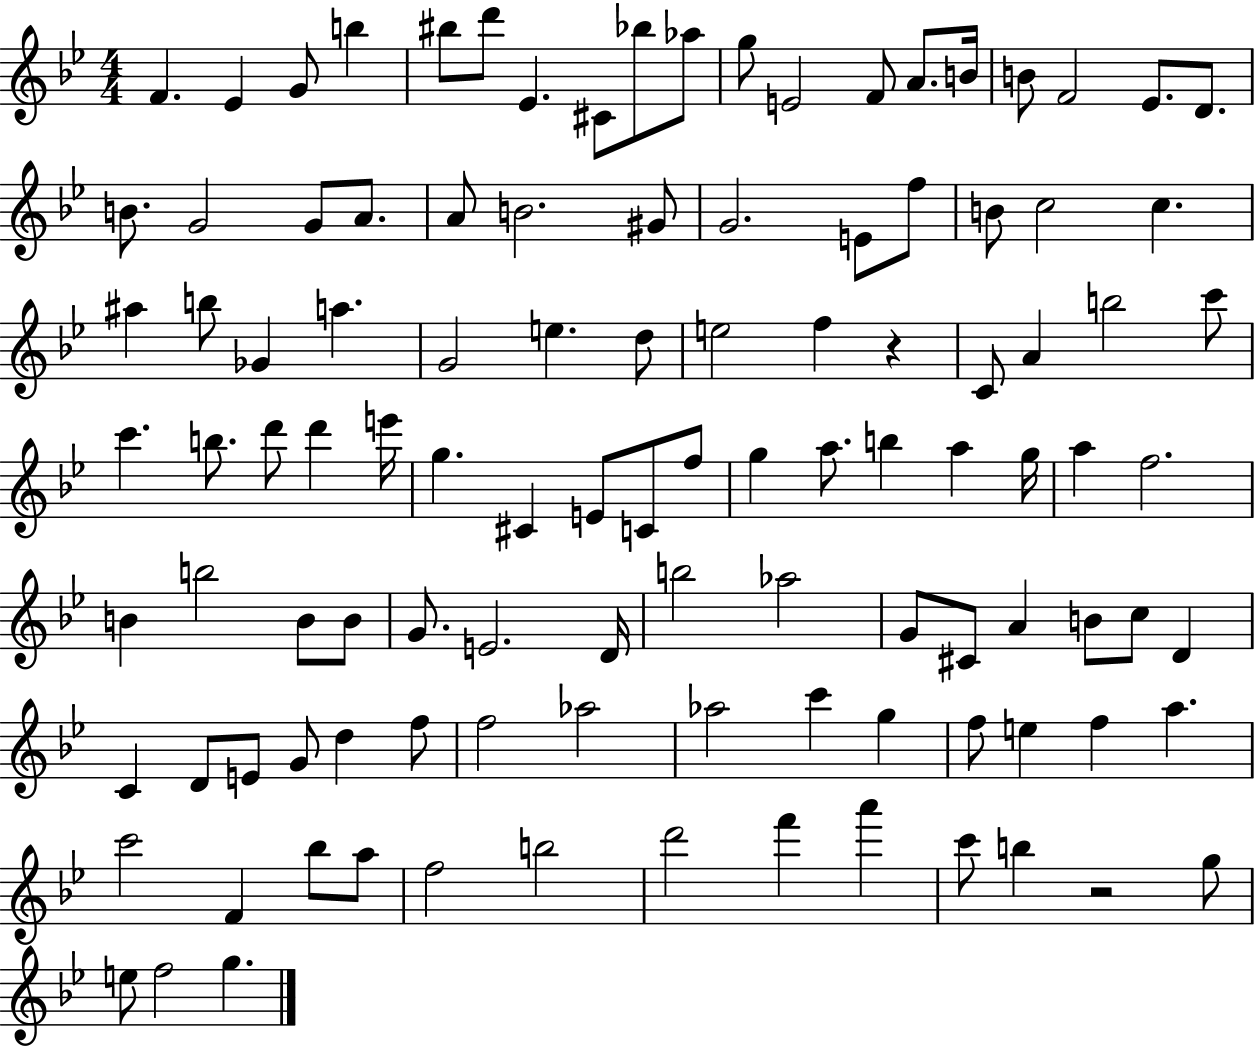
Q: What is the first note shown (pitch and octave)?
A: F4